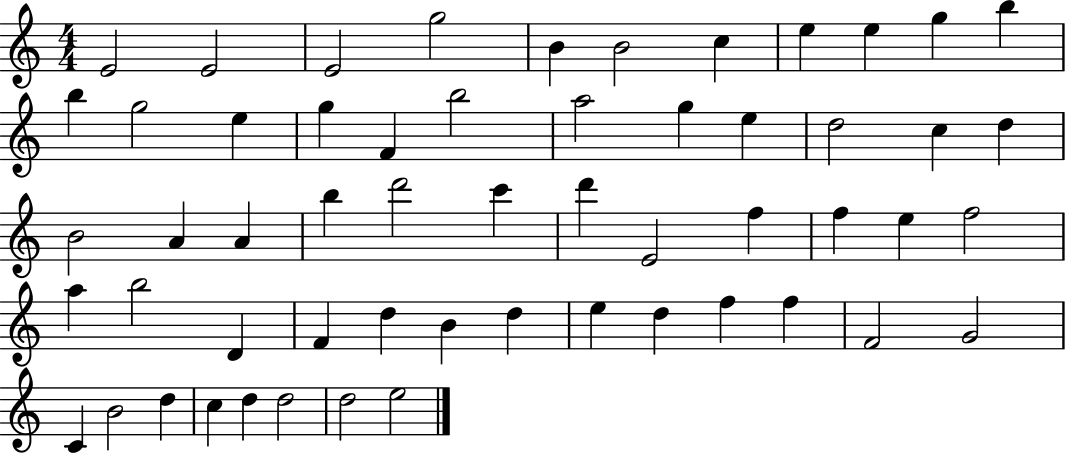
X:1
T:
M:4/4
L:1/8
K:C
E4 E4 | E4 g4 | B2 B4 c2 | e2 e2 g2 b2 |
b2 g4 e2 | g2 F2 b4 | a4 g2 e2 | d4 c2 d2 |
B4 A2 A2 | b2 d'4 c'2 | d'2 E4 f2 | f2 e2 f4 |
a2 b4 D2 | F2 d2 B2 d2 | e2 d2 f2 f2 | F4 G4 |
C2 B4 d2 | c2 d2 d4 | d4 e4 |]